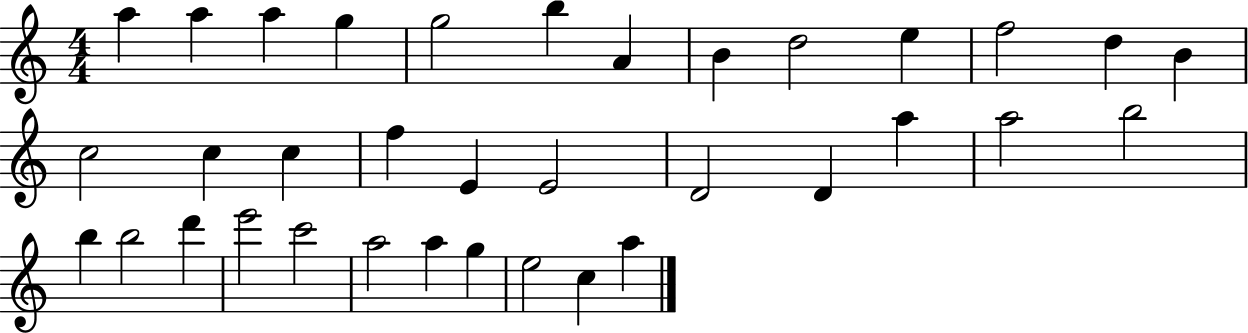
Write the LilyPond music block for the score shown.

{
  \clef treble
  \numericTimeSignature
  \time 4/4
  \key c \major
  a''4 a''4 a''4 g''4 | g''2 b''4 a'4 | b'4 d''2 e''4 | f''2 d''4 b'4 | \break c''2 c''4 c''4 | f''4 e'4 e'2 | d'2 d'4 a''4 | a''2 b''2 | \break b''4 b''2 d'''4 | e'''2 c'''2 | a''2 a''4 g''4 | e''2 c''4 a''4 | \break \bar "|."
}